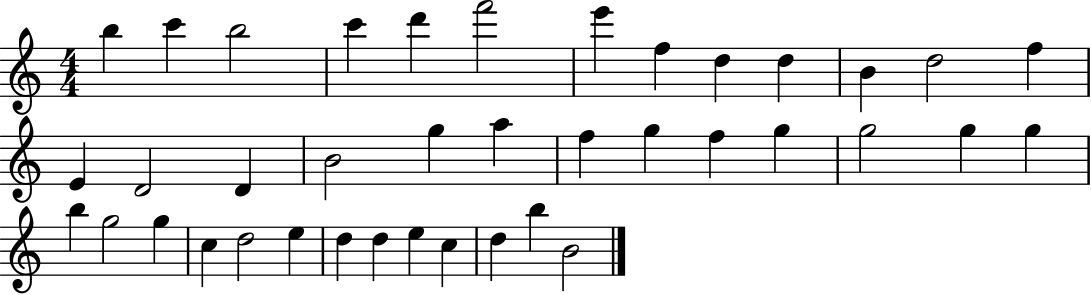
B5/q C6/q B5/h C6/q D6/q F6/h E6/q F5/q D5/q D5/q B4/q D5/h F5/q E4/q D4/h D4/q B4/h G5/q A5/q F5/q G5/q F5/q G5/q G5/h G5/q G5/q B5/q G5/h G5/q C5/q D5/h E5/q D5/q D5/q E5/q C5/q D5/q B5/q B4/h